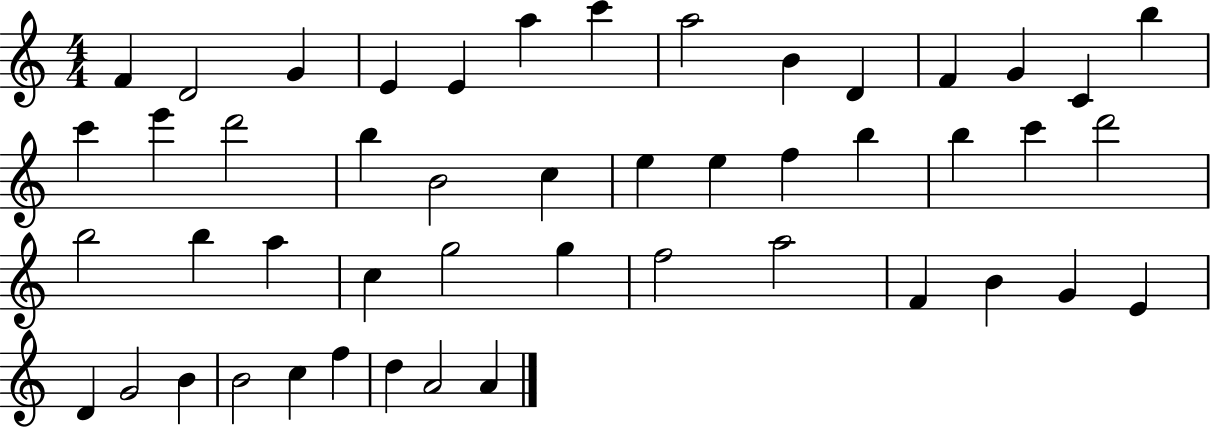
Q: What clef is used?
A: treble